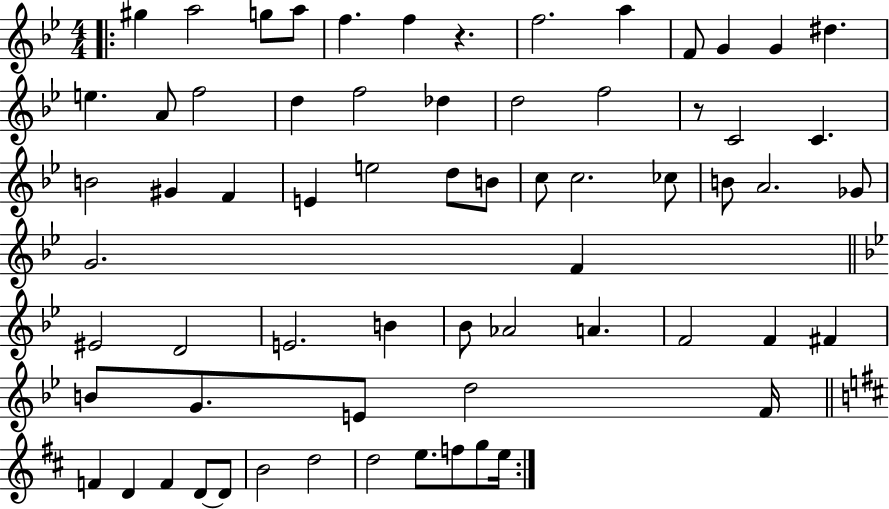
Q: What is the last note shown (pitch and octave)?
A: E5